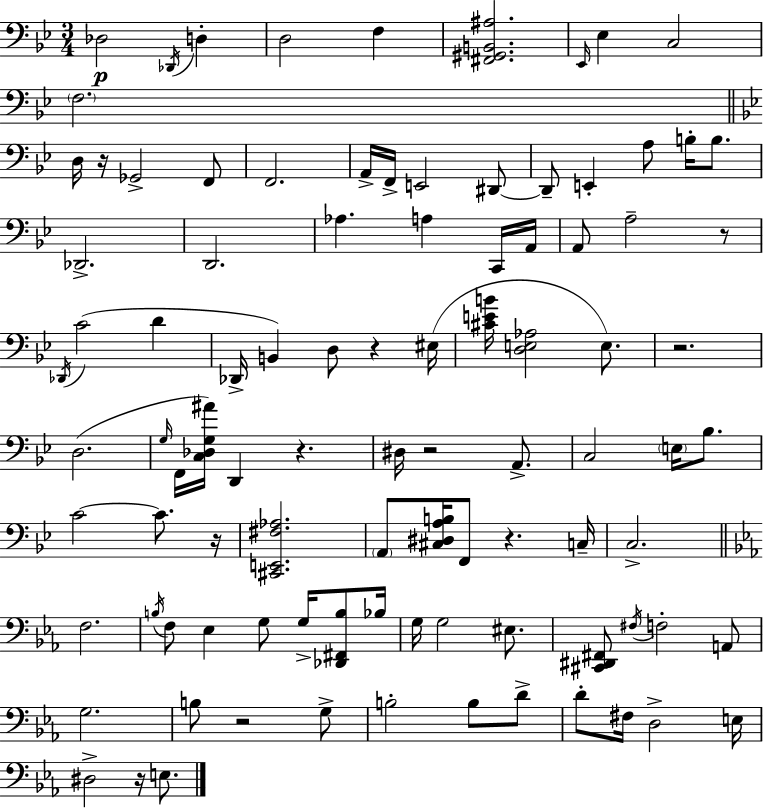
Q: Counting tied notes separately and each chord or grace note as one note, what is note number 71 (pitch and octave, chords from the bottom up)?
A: [C#2,D#2,F#2]